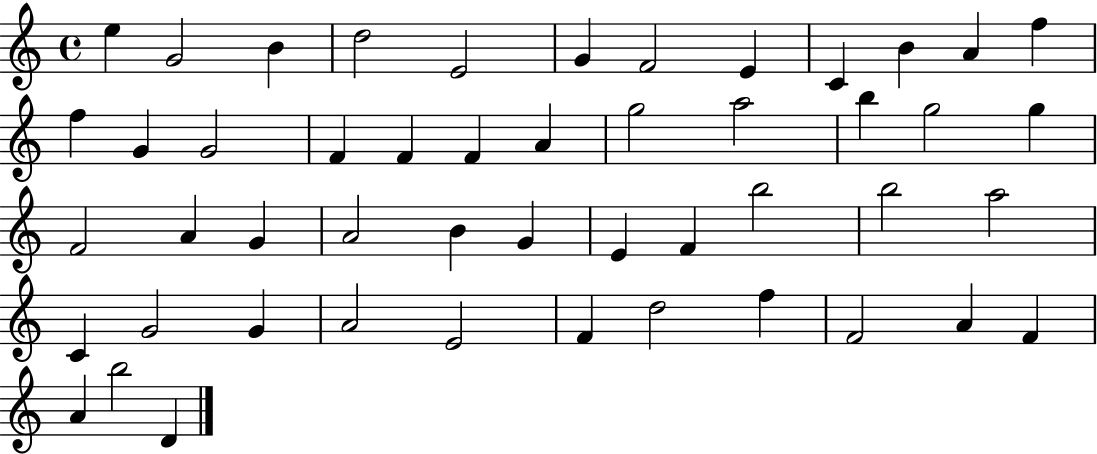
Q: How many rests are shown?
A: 0